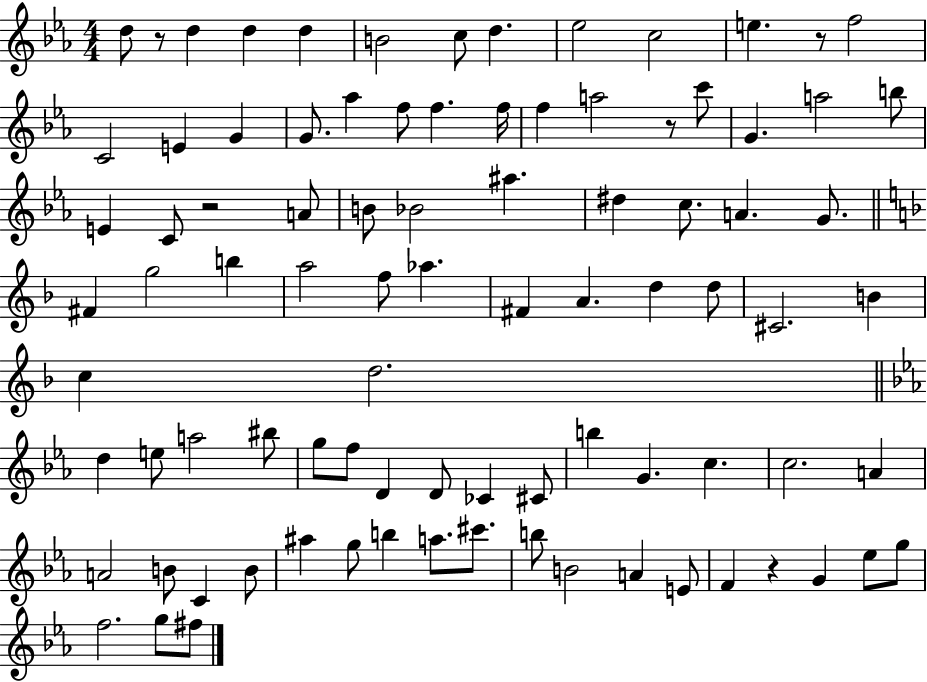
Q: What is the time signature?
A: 4/4